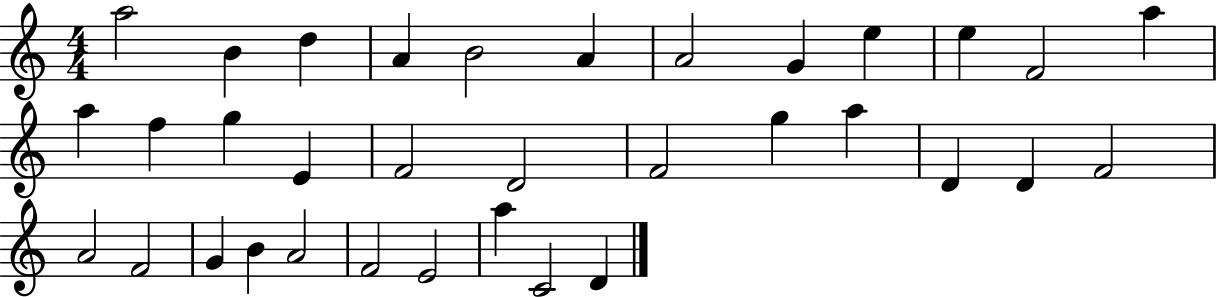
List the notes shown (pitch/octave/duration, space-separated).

A5/h B4/q D5/q A4/q B4/h A4/q A4/h G4/q E5/q E5/q F4/h A5/q A5/q F5/q G5/q E4/q F4/h D4/h F4/h G5/q A5/q D4/q D4/q F4/h A4/h F4/h G4/q B4/q A4/h F4/h E4/h A5/q C4/h D4/q